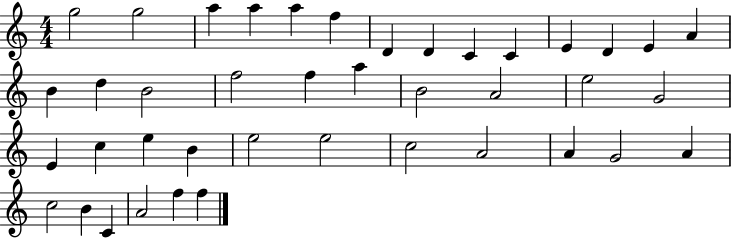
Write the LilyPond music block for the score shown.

{
  \clef treble
  \numericTimeSignature
  \time 4/4
  \key c \major
  g''2 g''2 | a''4 a''4 a''4 f''4 | d'4 d'4 c'4 c'4 | e'4 d'4 e'4 a'4 | \break b'4 d''4 b'2 | f''2 f''4 a''4 | b'2 a'2 | e''2 g'2 | \break e'4 c''4 e''4 b'4 | e''2 e''2 | c''2 a'2 | a'4 g'2 a'4 | \break c''2 b'4 c'4 | a'2 f''4 f''4 | \bar "|."
}